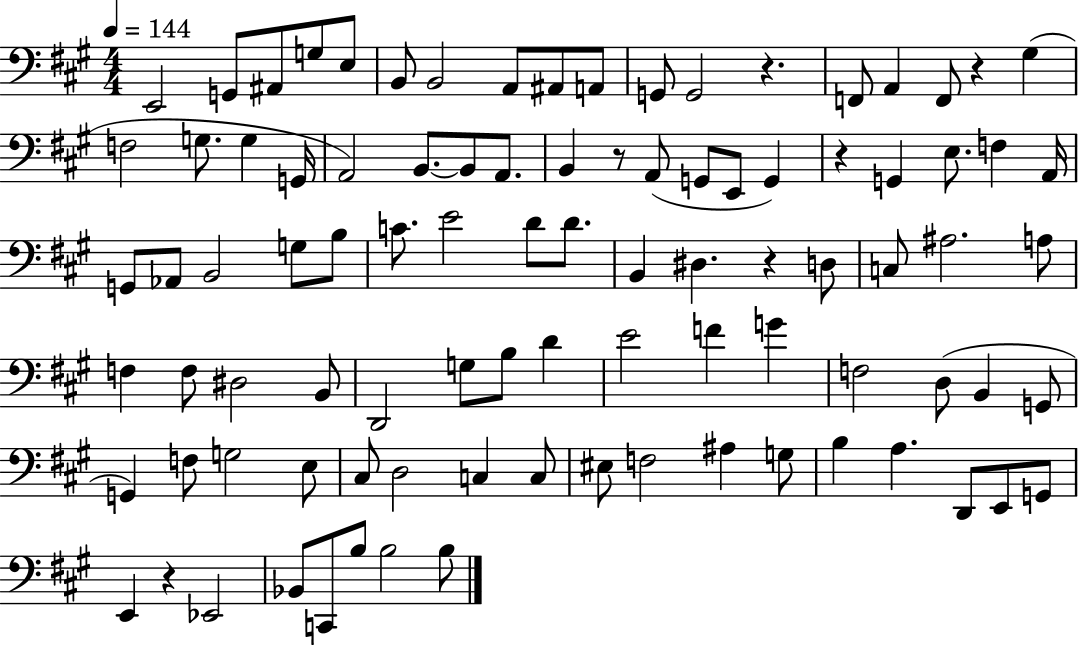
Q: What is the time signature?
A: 4/4